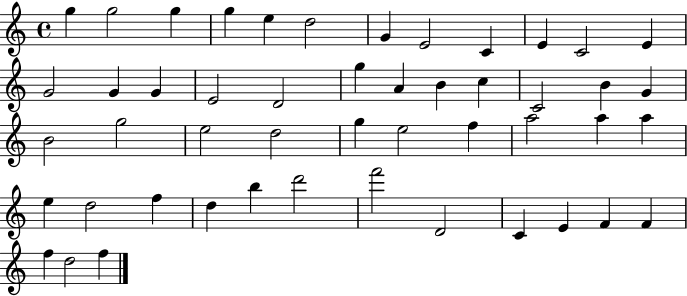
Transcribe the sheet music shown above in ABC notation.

X:1
T:
M:C
L:1/8
K:C
g2 g4 g2 | g2 e2 d4 | G2 E4 C2 | E2 C4 E2 |
G4 G2 G2 | E4 D4 | g2 A2 B2 c2 | C4 B2 G2 |
B4 g4 | e4 d4 | g2 e4 f2 | a4 a2 a2 |
e2 d4 f2 | d2 b2 d'4 | f'4 D4 | C2 E2 F2 F2 |
f2 d4 f2 |]